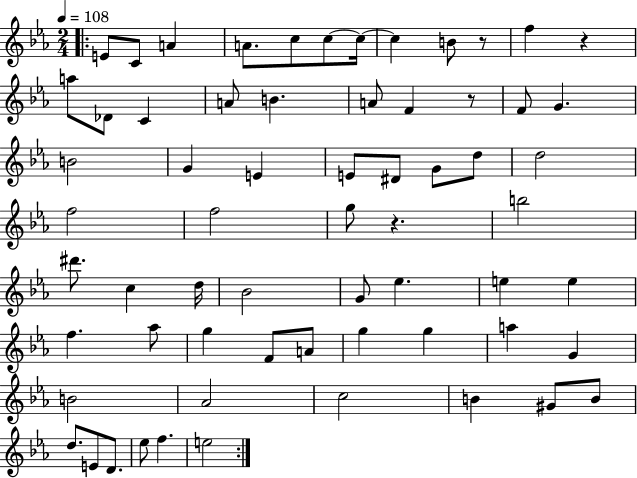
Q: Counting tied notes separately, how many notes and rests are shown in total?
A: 64